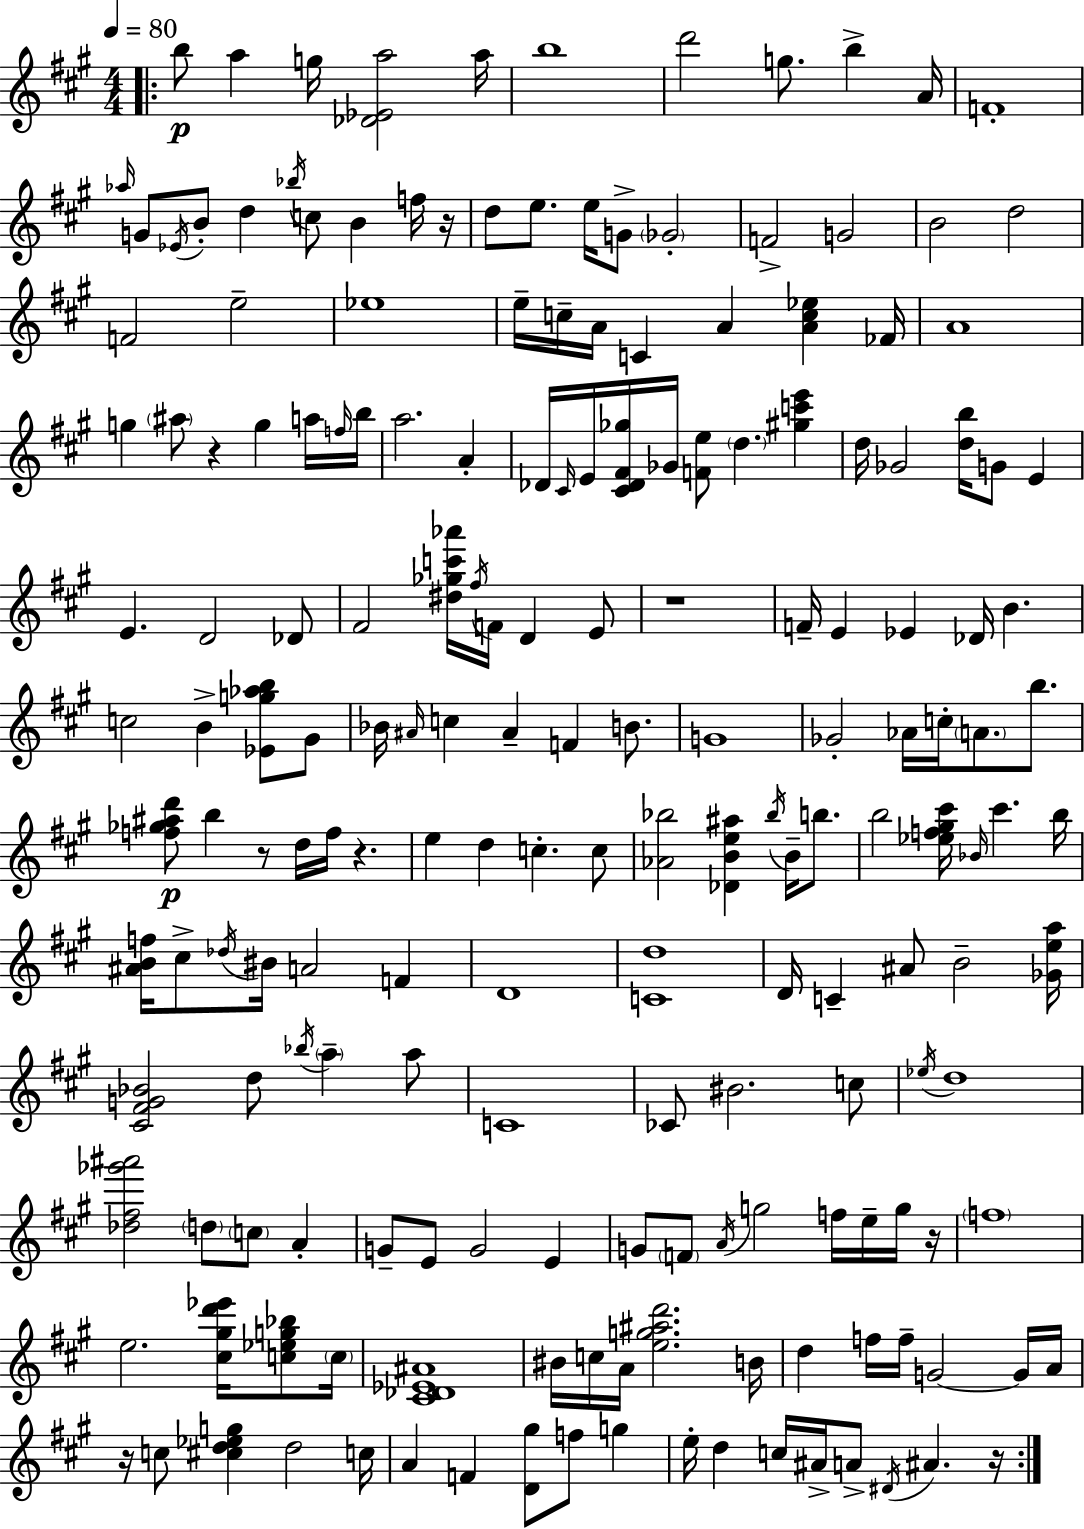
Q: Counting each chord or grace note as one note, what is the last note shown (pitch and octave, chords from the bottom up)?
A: A#4